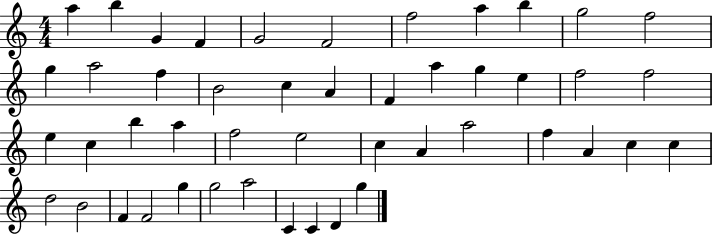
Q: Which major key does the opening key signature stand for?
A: C major